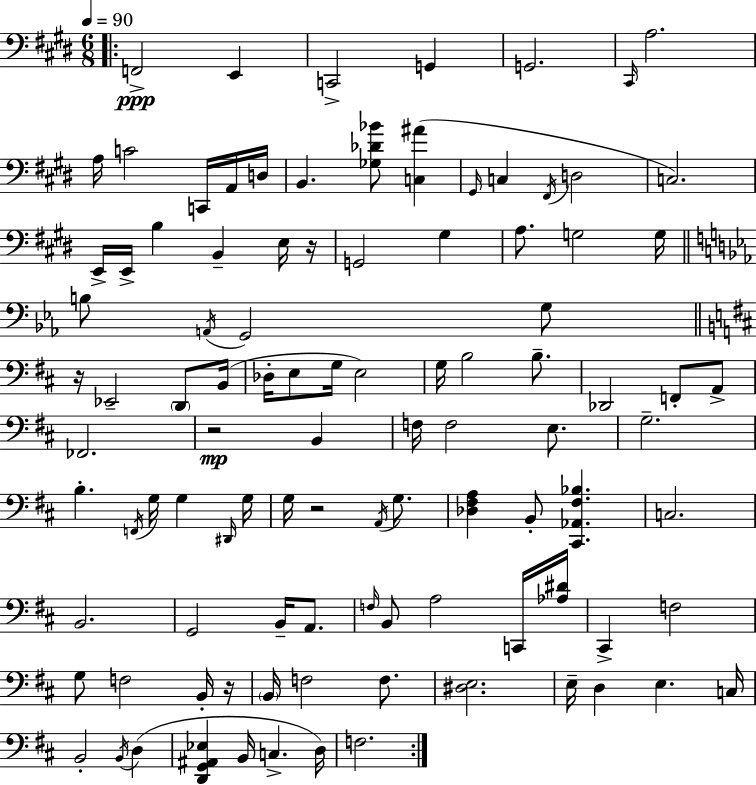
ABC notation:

X:1
T:
M:6/8
L:1/8
Q:1/4=90
K:E clef=bass
|: !ppp!!accent!=F,,4 E,,2 | !accent!=C,,4 =G,,2 | =G,,6 | {C,,/2} A,6 |
A,/2 =C4 =C,,/2 A,,/2 =D,/2 | B,,3 [_G,_D_B] ([=C,^A]2 | {G,,/2} =C,2 {/F,,/2} =D,4 | =C,6) |
!accent!E,,/2 !accent!E,,/2 B,2 !tenuto!B,,2 E,/2 z/2 | =G,,4 ^G,2 | A,3/2 =G,4 =G,/2 ||
K:Eb clef=bass
=B, {/=A,,/2} G,,4 G, ||
K:D clef=bass
z/2 !tenuto!_E,,4 D,, (B,,/2 | ._D,/2 E, G,/2 E,4) | G,/2 B,4 !tenuto!B,3/2 | _D,,4 .=F,, !accent!A,, |
_F,,6 | !mp!z4 B,,2 | =F,/2 =F,4 E,3/2 | !tenuto!G,6 |
.B,3 {/=F,,/2} G,/2 G,2 {^D,,/2} G,/2 | G,/2 z4 {/A,,/2} G,3/2 | [_D,F,A,]2 .B,, [C,,_A,,F,_B,]3 | =C,6 |
B,,6 | G,,4 !tenuto!B,,/2 A,,3/2 | {=F,/2} B,, A,4 =C,,/2 [_A,^D]/2 | !accent!C,,2 =F,4 |
G, =F,4 .B,,/2 z/2 | B,,/2 =F,4 =F,3/2 | [^D,E,]6 | !tenuto!E,/2 D,2 E,3 =C,/2 |
.B,,4 {/B,,/2} (D,2 | [D,,G,,^A,,_E,]2 B,,/2 !accent!=C,3 D,/2) | =F,6 :|